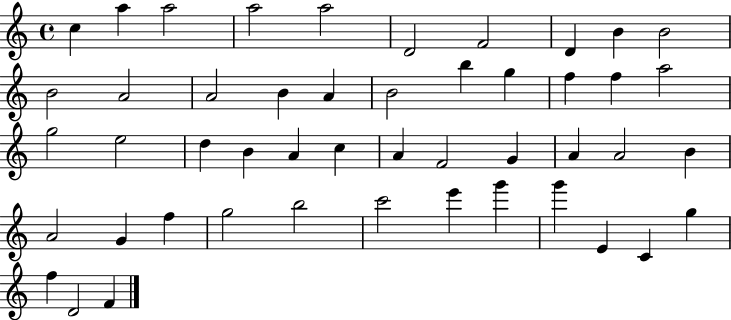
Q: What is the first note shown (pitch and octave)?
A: C5